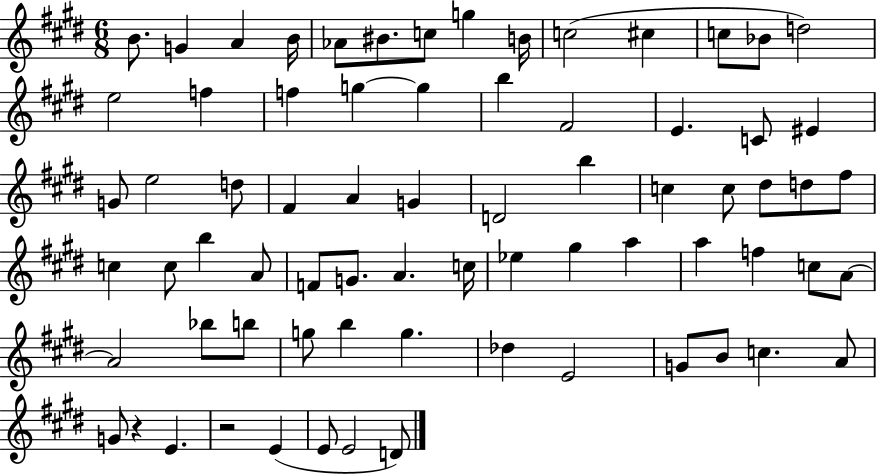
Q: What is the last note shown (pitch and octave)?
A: D4